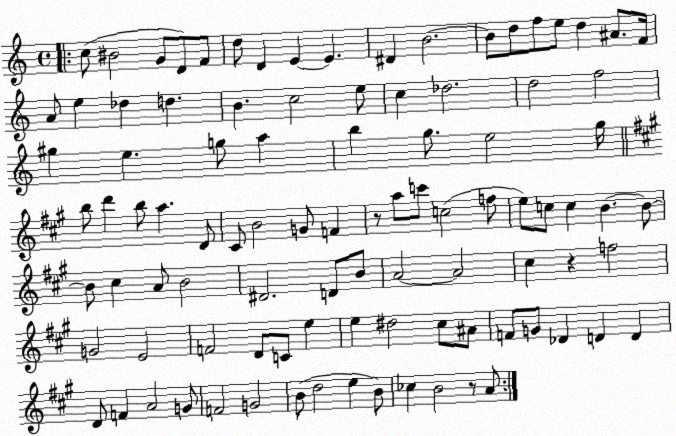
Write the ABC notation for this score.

X:1
T:
M:C
L:1/8
K:C
|: (c ^B4 G D) F | d D2 E2- E3 | ^D2 B6- | B d f e d2 ^A3/2 F/2 |
A e2 _d2 =d3 | B3 c4 e | c2 _d6 | d4 f4 |
^g2 e3 =g a2 | b2 g3/2 e4 g/2 ||
K:A
b d'2 b a3 D | C B4 =G =F2 | z a =c' (=c4 =f | e) =c =c2 B3- B- |
B c2 A B4 | ^D6 =D B | A4- A4 | c2 z2 =f4 |
=G4 E4 | =F4 D =C e2 | e2 ^d4 c ^A | =F =G _D2 =D2 =D2 |
D =F2 A4 =G | =F4 =G4 | (B d4 e2 B) | _c2 B4 z A :|